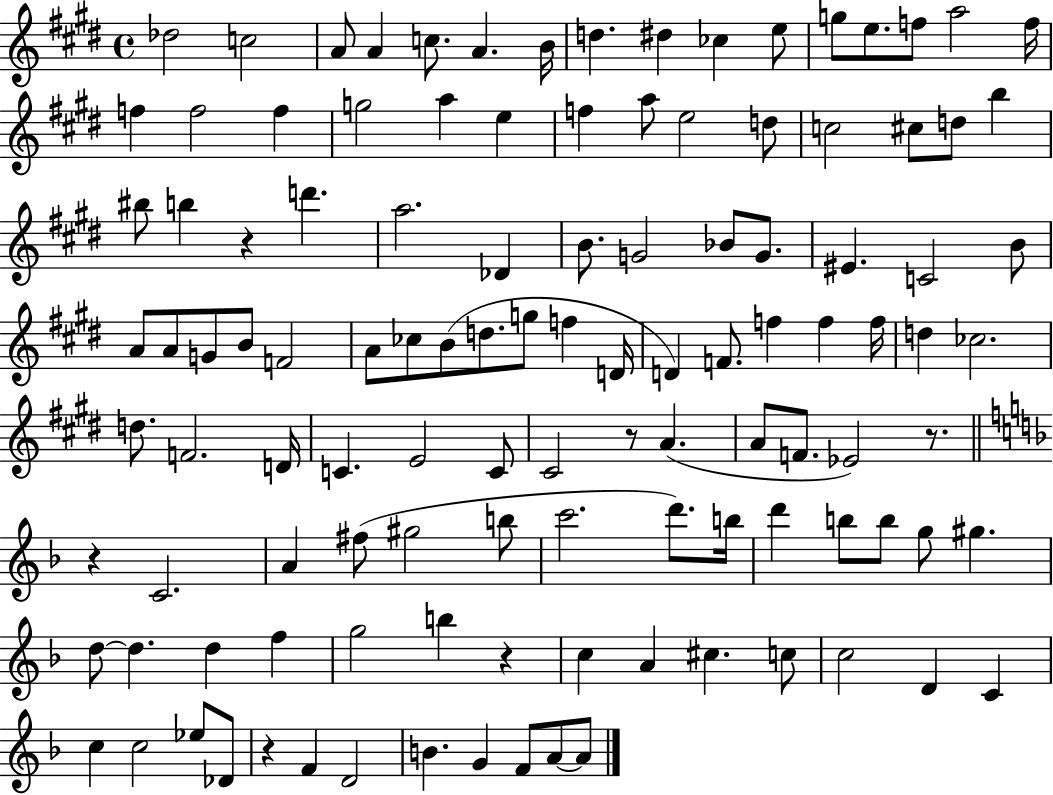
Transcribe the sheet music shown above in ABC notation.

X:1
T:
M:C
L:1/8
K:E
_d4 =c4 | A A2 =c3/2 A3 B/2 | =d3 ^d2 _c2 e | =g e3/2 =f a4 =f/2 |
=f2 =f4 =f2 | =g4 a2 e2 | =f2 a e4 =d | =c4 ^c =d b2 |
^b =b2 z2 =d'3 | a6 _D2 | B3/2 =G4 _B =G3/2 | ^E3 =C4 B |
A A =G B =F4 | A _c (B =d3/2 =g =f2 =D/2 | =D2) =F3/2 =f2 =f2 =f/2 | =d2 _c6 |
=d3/2 =F6 =D/2 | =C3 E4 =C | C4 z (A3 | A =F3/2 _E4) z3/2 ||
K:F
z2 C6 | A2 (^f ^g4 =b | c'6 d'3/2) =b/2 | d'2 =b =b g ^g3 |
d- d3 d2 f2 | g4 =b2 z2 | c2 A2 ^c3 =c | c4 D2 C2 |
c2 c4 _e _D | z2 F2 D4 | =B3 G2 F A- A |]